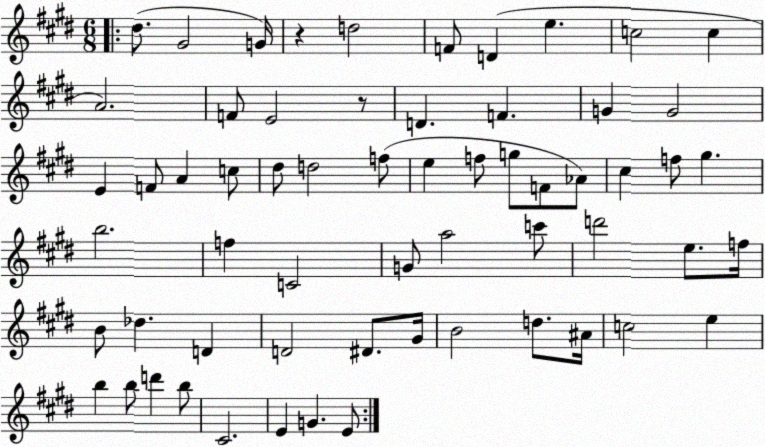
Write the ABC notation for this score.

X:1
T:
M:6/8
L:1/8
K:E
|: (d3/2 G4 =G/2) | z2 =d4 | =F (=D2 e3 | =c4 =c2 |
A6) | =F E4 z | =D3 =F3 | =G2 =G4 |
E2 =F A2 =c | d =d4 (=f | e2 =f =g =F _A) | c2 =f g3 |
b6 | =f2 =C4 | =G a4 =c' | =d'4 e3/2 =f/2 |
B _d3 =D2 | =D4 ^D3/2 G/2 | B4 =d3/2 ^A/2 | =c4 e2 |
b2 b =d'2 b | C6 | E2 =G3 E :|